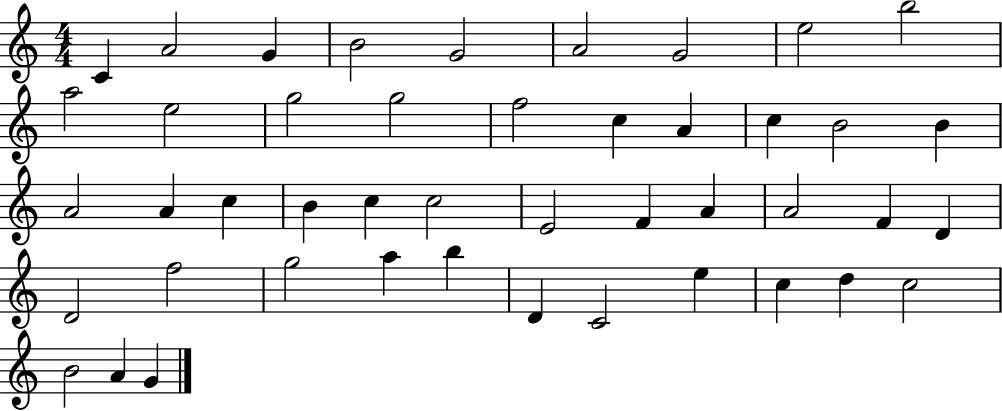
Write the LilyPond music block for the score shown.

{
  \clef treble
  \numericTimeSignature
  \time 4/4
  \key c \major
  c'4 a'2 g'4 | b'2 g'2 | a'2 g'2 | e''2 b''2 | \break a''2 e''2 | g''2 g''2 | f''2 c''4 a'4 | c''4 b'2 b'4 | \break a'2 a'4 c''4 | b'4 c''4 c''2 | e'2 f'4 a'4 | a'2 f'4 d'4 | \break d'2 f''2 | g''2 a''4 b''4 | d'4 c'2 e''4 | c''4 d''4 c''2 | \break b'2 a'4 g'4 | \bar "|."
}